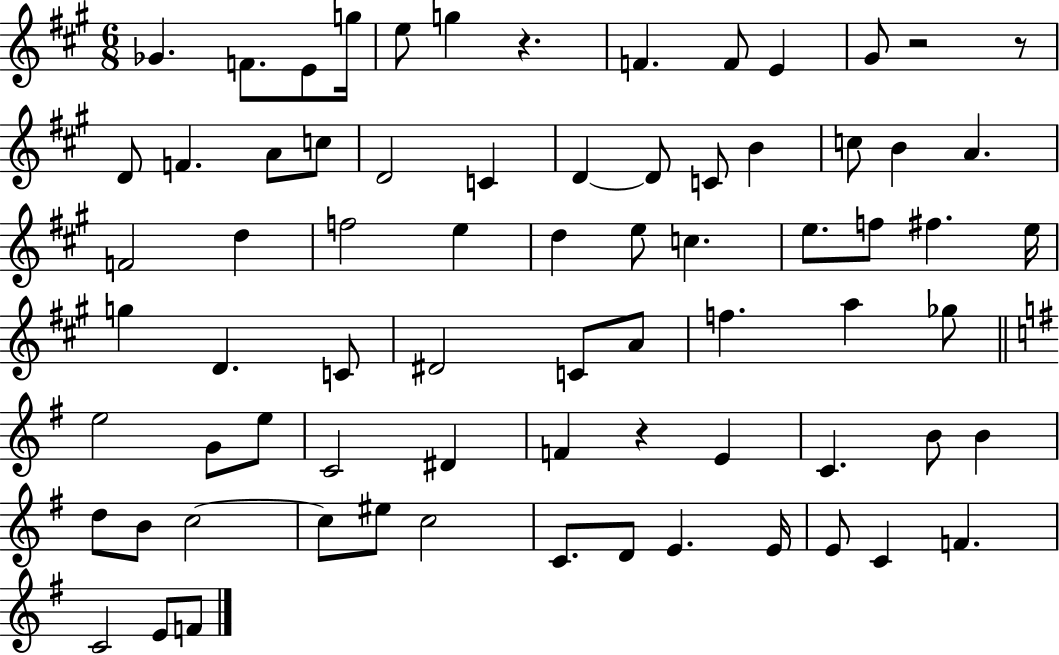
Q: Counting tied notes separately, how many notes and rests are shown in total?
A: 73